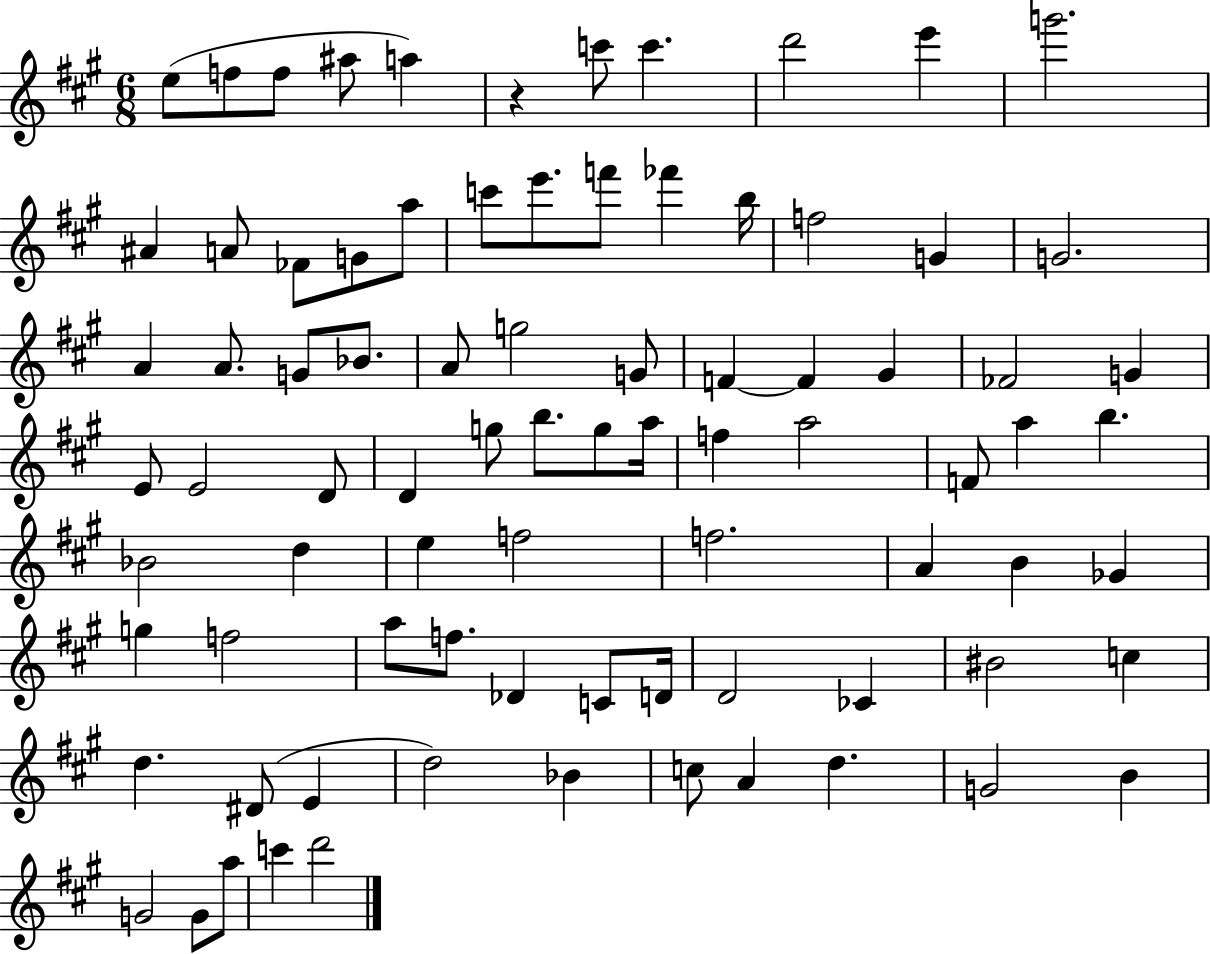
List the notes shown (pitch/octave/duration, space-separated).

E5/e F5/e F5/e A#5/e A5/q R/q C6/e C6/q. D6/h E6/q G6/h. A#4/q A4/e Fb4/e G4/e A5/e C6/e E6/e. F6/e Fb6/q B5/s F5/h G4/q G4/h. A4/q A4/e. G4/e Bb4/e. A4/e G5/h G4/e F4/q F4/q G#4/q Fb4/h G4/q E4/e E4/h D4/e D4/q G5/e B5/e. G5/e A5/s F5/q A5/h F4/e A5/q B5/q. Bb4/h D5/q E5/q F5/h F5/h. A4/q B4/q Gb4/q G5/q F5/h A5/e F5/e. Db4/q C4/e D4/s D4/h Cb4/q B#4/h C5/q D5/q. D#4/e E4/q D5/h Bb4/q C5/e A4/q D5/q. G4/h B4/q G4/h G4/e A5/e C6/q D6/h